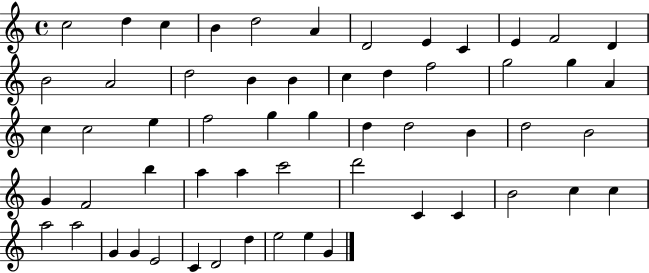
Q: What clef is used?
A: treble